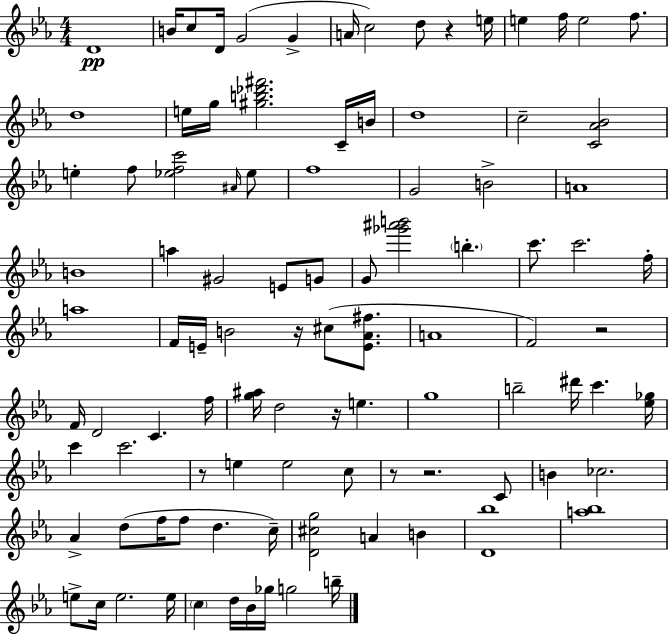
X:1
T:
M:4/4
L:1/8
K:Eb
!pp!D8 | =B/2 c D/2 (G4 !accent!G2 | =A/2 c4) d z2 =e/2 | =e2 f/2 =e4 f3/2 |
d8 | =e/2 g/2 [^g=b_d'^f']6 !tenuto!C/2 =B/2 | d8 | !tenuto!c4 [CAB]4 |
.=e2 f [_efc']4 {^A/2} _e | f8 | G4 !accent!=B4 | =A8 |
=B8 | =a2 ^G4 =E =G | G [_g'^a'=b']4 .=b3 | c'3/2 c'6 .f/2 |
=a8 | F/2 !tenuto!=E/2 =B4 z/2 (^c [=EA^f]3/2 | =A8 | F4) z4 |
F/2 D4 C3 f/2 | [g^a]/2 d4 z/2 =e3 | g8 | !tenuto!=b4 ^d'/2 c'3 [e_g]/2 |
c'2 c'6 | z =e2 =e4 c | z z6 C | =B2 _c6 |
!accent!A2 (d f/2 f d3 !tenuto!c/2) | [D^cg]4 =A2 =B2 | [Db]8 | [=ab]8 |
!accent!=e c/2 =e6 =e/2 | c2 d/2 B/2 _g/2 =g4 !tenuto!=b/2 |]